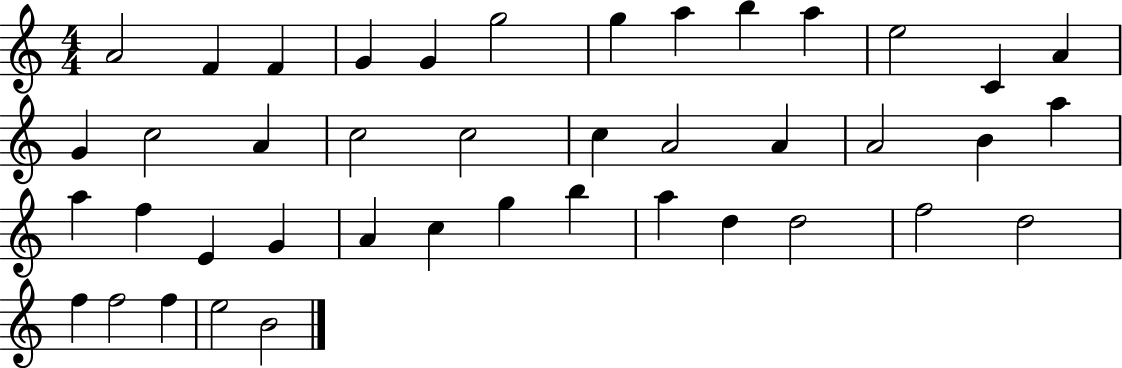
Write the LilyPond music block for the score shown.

{
  \clef treble
  \numericTimeSignature
  \time 4/4
  \key c \major
  a'2 f'4 f'4 | g'4 g'4 g''2 | g''4 a''4 b''4 a''4 | e''2 c'4 a'4 | \break g'4 c''2 a'4 | c''2 c''2 | c''4 a'2 a'4 | a'2 b'4 a''4 | \break a''4 f''4 e'4 g'4 | a'4 c''4 g''4 b''4 | a''4 d''4 d''2 | f''2 d''2 | \break f''4 f''2 f''4 | e''2 b'2 | \bar "|."
}